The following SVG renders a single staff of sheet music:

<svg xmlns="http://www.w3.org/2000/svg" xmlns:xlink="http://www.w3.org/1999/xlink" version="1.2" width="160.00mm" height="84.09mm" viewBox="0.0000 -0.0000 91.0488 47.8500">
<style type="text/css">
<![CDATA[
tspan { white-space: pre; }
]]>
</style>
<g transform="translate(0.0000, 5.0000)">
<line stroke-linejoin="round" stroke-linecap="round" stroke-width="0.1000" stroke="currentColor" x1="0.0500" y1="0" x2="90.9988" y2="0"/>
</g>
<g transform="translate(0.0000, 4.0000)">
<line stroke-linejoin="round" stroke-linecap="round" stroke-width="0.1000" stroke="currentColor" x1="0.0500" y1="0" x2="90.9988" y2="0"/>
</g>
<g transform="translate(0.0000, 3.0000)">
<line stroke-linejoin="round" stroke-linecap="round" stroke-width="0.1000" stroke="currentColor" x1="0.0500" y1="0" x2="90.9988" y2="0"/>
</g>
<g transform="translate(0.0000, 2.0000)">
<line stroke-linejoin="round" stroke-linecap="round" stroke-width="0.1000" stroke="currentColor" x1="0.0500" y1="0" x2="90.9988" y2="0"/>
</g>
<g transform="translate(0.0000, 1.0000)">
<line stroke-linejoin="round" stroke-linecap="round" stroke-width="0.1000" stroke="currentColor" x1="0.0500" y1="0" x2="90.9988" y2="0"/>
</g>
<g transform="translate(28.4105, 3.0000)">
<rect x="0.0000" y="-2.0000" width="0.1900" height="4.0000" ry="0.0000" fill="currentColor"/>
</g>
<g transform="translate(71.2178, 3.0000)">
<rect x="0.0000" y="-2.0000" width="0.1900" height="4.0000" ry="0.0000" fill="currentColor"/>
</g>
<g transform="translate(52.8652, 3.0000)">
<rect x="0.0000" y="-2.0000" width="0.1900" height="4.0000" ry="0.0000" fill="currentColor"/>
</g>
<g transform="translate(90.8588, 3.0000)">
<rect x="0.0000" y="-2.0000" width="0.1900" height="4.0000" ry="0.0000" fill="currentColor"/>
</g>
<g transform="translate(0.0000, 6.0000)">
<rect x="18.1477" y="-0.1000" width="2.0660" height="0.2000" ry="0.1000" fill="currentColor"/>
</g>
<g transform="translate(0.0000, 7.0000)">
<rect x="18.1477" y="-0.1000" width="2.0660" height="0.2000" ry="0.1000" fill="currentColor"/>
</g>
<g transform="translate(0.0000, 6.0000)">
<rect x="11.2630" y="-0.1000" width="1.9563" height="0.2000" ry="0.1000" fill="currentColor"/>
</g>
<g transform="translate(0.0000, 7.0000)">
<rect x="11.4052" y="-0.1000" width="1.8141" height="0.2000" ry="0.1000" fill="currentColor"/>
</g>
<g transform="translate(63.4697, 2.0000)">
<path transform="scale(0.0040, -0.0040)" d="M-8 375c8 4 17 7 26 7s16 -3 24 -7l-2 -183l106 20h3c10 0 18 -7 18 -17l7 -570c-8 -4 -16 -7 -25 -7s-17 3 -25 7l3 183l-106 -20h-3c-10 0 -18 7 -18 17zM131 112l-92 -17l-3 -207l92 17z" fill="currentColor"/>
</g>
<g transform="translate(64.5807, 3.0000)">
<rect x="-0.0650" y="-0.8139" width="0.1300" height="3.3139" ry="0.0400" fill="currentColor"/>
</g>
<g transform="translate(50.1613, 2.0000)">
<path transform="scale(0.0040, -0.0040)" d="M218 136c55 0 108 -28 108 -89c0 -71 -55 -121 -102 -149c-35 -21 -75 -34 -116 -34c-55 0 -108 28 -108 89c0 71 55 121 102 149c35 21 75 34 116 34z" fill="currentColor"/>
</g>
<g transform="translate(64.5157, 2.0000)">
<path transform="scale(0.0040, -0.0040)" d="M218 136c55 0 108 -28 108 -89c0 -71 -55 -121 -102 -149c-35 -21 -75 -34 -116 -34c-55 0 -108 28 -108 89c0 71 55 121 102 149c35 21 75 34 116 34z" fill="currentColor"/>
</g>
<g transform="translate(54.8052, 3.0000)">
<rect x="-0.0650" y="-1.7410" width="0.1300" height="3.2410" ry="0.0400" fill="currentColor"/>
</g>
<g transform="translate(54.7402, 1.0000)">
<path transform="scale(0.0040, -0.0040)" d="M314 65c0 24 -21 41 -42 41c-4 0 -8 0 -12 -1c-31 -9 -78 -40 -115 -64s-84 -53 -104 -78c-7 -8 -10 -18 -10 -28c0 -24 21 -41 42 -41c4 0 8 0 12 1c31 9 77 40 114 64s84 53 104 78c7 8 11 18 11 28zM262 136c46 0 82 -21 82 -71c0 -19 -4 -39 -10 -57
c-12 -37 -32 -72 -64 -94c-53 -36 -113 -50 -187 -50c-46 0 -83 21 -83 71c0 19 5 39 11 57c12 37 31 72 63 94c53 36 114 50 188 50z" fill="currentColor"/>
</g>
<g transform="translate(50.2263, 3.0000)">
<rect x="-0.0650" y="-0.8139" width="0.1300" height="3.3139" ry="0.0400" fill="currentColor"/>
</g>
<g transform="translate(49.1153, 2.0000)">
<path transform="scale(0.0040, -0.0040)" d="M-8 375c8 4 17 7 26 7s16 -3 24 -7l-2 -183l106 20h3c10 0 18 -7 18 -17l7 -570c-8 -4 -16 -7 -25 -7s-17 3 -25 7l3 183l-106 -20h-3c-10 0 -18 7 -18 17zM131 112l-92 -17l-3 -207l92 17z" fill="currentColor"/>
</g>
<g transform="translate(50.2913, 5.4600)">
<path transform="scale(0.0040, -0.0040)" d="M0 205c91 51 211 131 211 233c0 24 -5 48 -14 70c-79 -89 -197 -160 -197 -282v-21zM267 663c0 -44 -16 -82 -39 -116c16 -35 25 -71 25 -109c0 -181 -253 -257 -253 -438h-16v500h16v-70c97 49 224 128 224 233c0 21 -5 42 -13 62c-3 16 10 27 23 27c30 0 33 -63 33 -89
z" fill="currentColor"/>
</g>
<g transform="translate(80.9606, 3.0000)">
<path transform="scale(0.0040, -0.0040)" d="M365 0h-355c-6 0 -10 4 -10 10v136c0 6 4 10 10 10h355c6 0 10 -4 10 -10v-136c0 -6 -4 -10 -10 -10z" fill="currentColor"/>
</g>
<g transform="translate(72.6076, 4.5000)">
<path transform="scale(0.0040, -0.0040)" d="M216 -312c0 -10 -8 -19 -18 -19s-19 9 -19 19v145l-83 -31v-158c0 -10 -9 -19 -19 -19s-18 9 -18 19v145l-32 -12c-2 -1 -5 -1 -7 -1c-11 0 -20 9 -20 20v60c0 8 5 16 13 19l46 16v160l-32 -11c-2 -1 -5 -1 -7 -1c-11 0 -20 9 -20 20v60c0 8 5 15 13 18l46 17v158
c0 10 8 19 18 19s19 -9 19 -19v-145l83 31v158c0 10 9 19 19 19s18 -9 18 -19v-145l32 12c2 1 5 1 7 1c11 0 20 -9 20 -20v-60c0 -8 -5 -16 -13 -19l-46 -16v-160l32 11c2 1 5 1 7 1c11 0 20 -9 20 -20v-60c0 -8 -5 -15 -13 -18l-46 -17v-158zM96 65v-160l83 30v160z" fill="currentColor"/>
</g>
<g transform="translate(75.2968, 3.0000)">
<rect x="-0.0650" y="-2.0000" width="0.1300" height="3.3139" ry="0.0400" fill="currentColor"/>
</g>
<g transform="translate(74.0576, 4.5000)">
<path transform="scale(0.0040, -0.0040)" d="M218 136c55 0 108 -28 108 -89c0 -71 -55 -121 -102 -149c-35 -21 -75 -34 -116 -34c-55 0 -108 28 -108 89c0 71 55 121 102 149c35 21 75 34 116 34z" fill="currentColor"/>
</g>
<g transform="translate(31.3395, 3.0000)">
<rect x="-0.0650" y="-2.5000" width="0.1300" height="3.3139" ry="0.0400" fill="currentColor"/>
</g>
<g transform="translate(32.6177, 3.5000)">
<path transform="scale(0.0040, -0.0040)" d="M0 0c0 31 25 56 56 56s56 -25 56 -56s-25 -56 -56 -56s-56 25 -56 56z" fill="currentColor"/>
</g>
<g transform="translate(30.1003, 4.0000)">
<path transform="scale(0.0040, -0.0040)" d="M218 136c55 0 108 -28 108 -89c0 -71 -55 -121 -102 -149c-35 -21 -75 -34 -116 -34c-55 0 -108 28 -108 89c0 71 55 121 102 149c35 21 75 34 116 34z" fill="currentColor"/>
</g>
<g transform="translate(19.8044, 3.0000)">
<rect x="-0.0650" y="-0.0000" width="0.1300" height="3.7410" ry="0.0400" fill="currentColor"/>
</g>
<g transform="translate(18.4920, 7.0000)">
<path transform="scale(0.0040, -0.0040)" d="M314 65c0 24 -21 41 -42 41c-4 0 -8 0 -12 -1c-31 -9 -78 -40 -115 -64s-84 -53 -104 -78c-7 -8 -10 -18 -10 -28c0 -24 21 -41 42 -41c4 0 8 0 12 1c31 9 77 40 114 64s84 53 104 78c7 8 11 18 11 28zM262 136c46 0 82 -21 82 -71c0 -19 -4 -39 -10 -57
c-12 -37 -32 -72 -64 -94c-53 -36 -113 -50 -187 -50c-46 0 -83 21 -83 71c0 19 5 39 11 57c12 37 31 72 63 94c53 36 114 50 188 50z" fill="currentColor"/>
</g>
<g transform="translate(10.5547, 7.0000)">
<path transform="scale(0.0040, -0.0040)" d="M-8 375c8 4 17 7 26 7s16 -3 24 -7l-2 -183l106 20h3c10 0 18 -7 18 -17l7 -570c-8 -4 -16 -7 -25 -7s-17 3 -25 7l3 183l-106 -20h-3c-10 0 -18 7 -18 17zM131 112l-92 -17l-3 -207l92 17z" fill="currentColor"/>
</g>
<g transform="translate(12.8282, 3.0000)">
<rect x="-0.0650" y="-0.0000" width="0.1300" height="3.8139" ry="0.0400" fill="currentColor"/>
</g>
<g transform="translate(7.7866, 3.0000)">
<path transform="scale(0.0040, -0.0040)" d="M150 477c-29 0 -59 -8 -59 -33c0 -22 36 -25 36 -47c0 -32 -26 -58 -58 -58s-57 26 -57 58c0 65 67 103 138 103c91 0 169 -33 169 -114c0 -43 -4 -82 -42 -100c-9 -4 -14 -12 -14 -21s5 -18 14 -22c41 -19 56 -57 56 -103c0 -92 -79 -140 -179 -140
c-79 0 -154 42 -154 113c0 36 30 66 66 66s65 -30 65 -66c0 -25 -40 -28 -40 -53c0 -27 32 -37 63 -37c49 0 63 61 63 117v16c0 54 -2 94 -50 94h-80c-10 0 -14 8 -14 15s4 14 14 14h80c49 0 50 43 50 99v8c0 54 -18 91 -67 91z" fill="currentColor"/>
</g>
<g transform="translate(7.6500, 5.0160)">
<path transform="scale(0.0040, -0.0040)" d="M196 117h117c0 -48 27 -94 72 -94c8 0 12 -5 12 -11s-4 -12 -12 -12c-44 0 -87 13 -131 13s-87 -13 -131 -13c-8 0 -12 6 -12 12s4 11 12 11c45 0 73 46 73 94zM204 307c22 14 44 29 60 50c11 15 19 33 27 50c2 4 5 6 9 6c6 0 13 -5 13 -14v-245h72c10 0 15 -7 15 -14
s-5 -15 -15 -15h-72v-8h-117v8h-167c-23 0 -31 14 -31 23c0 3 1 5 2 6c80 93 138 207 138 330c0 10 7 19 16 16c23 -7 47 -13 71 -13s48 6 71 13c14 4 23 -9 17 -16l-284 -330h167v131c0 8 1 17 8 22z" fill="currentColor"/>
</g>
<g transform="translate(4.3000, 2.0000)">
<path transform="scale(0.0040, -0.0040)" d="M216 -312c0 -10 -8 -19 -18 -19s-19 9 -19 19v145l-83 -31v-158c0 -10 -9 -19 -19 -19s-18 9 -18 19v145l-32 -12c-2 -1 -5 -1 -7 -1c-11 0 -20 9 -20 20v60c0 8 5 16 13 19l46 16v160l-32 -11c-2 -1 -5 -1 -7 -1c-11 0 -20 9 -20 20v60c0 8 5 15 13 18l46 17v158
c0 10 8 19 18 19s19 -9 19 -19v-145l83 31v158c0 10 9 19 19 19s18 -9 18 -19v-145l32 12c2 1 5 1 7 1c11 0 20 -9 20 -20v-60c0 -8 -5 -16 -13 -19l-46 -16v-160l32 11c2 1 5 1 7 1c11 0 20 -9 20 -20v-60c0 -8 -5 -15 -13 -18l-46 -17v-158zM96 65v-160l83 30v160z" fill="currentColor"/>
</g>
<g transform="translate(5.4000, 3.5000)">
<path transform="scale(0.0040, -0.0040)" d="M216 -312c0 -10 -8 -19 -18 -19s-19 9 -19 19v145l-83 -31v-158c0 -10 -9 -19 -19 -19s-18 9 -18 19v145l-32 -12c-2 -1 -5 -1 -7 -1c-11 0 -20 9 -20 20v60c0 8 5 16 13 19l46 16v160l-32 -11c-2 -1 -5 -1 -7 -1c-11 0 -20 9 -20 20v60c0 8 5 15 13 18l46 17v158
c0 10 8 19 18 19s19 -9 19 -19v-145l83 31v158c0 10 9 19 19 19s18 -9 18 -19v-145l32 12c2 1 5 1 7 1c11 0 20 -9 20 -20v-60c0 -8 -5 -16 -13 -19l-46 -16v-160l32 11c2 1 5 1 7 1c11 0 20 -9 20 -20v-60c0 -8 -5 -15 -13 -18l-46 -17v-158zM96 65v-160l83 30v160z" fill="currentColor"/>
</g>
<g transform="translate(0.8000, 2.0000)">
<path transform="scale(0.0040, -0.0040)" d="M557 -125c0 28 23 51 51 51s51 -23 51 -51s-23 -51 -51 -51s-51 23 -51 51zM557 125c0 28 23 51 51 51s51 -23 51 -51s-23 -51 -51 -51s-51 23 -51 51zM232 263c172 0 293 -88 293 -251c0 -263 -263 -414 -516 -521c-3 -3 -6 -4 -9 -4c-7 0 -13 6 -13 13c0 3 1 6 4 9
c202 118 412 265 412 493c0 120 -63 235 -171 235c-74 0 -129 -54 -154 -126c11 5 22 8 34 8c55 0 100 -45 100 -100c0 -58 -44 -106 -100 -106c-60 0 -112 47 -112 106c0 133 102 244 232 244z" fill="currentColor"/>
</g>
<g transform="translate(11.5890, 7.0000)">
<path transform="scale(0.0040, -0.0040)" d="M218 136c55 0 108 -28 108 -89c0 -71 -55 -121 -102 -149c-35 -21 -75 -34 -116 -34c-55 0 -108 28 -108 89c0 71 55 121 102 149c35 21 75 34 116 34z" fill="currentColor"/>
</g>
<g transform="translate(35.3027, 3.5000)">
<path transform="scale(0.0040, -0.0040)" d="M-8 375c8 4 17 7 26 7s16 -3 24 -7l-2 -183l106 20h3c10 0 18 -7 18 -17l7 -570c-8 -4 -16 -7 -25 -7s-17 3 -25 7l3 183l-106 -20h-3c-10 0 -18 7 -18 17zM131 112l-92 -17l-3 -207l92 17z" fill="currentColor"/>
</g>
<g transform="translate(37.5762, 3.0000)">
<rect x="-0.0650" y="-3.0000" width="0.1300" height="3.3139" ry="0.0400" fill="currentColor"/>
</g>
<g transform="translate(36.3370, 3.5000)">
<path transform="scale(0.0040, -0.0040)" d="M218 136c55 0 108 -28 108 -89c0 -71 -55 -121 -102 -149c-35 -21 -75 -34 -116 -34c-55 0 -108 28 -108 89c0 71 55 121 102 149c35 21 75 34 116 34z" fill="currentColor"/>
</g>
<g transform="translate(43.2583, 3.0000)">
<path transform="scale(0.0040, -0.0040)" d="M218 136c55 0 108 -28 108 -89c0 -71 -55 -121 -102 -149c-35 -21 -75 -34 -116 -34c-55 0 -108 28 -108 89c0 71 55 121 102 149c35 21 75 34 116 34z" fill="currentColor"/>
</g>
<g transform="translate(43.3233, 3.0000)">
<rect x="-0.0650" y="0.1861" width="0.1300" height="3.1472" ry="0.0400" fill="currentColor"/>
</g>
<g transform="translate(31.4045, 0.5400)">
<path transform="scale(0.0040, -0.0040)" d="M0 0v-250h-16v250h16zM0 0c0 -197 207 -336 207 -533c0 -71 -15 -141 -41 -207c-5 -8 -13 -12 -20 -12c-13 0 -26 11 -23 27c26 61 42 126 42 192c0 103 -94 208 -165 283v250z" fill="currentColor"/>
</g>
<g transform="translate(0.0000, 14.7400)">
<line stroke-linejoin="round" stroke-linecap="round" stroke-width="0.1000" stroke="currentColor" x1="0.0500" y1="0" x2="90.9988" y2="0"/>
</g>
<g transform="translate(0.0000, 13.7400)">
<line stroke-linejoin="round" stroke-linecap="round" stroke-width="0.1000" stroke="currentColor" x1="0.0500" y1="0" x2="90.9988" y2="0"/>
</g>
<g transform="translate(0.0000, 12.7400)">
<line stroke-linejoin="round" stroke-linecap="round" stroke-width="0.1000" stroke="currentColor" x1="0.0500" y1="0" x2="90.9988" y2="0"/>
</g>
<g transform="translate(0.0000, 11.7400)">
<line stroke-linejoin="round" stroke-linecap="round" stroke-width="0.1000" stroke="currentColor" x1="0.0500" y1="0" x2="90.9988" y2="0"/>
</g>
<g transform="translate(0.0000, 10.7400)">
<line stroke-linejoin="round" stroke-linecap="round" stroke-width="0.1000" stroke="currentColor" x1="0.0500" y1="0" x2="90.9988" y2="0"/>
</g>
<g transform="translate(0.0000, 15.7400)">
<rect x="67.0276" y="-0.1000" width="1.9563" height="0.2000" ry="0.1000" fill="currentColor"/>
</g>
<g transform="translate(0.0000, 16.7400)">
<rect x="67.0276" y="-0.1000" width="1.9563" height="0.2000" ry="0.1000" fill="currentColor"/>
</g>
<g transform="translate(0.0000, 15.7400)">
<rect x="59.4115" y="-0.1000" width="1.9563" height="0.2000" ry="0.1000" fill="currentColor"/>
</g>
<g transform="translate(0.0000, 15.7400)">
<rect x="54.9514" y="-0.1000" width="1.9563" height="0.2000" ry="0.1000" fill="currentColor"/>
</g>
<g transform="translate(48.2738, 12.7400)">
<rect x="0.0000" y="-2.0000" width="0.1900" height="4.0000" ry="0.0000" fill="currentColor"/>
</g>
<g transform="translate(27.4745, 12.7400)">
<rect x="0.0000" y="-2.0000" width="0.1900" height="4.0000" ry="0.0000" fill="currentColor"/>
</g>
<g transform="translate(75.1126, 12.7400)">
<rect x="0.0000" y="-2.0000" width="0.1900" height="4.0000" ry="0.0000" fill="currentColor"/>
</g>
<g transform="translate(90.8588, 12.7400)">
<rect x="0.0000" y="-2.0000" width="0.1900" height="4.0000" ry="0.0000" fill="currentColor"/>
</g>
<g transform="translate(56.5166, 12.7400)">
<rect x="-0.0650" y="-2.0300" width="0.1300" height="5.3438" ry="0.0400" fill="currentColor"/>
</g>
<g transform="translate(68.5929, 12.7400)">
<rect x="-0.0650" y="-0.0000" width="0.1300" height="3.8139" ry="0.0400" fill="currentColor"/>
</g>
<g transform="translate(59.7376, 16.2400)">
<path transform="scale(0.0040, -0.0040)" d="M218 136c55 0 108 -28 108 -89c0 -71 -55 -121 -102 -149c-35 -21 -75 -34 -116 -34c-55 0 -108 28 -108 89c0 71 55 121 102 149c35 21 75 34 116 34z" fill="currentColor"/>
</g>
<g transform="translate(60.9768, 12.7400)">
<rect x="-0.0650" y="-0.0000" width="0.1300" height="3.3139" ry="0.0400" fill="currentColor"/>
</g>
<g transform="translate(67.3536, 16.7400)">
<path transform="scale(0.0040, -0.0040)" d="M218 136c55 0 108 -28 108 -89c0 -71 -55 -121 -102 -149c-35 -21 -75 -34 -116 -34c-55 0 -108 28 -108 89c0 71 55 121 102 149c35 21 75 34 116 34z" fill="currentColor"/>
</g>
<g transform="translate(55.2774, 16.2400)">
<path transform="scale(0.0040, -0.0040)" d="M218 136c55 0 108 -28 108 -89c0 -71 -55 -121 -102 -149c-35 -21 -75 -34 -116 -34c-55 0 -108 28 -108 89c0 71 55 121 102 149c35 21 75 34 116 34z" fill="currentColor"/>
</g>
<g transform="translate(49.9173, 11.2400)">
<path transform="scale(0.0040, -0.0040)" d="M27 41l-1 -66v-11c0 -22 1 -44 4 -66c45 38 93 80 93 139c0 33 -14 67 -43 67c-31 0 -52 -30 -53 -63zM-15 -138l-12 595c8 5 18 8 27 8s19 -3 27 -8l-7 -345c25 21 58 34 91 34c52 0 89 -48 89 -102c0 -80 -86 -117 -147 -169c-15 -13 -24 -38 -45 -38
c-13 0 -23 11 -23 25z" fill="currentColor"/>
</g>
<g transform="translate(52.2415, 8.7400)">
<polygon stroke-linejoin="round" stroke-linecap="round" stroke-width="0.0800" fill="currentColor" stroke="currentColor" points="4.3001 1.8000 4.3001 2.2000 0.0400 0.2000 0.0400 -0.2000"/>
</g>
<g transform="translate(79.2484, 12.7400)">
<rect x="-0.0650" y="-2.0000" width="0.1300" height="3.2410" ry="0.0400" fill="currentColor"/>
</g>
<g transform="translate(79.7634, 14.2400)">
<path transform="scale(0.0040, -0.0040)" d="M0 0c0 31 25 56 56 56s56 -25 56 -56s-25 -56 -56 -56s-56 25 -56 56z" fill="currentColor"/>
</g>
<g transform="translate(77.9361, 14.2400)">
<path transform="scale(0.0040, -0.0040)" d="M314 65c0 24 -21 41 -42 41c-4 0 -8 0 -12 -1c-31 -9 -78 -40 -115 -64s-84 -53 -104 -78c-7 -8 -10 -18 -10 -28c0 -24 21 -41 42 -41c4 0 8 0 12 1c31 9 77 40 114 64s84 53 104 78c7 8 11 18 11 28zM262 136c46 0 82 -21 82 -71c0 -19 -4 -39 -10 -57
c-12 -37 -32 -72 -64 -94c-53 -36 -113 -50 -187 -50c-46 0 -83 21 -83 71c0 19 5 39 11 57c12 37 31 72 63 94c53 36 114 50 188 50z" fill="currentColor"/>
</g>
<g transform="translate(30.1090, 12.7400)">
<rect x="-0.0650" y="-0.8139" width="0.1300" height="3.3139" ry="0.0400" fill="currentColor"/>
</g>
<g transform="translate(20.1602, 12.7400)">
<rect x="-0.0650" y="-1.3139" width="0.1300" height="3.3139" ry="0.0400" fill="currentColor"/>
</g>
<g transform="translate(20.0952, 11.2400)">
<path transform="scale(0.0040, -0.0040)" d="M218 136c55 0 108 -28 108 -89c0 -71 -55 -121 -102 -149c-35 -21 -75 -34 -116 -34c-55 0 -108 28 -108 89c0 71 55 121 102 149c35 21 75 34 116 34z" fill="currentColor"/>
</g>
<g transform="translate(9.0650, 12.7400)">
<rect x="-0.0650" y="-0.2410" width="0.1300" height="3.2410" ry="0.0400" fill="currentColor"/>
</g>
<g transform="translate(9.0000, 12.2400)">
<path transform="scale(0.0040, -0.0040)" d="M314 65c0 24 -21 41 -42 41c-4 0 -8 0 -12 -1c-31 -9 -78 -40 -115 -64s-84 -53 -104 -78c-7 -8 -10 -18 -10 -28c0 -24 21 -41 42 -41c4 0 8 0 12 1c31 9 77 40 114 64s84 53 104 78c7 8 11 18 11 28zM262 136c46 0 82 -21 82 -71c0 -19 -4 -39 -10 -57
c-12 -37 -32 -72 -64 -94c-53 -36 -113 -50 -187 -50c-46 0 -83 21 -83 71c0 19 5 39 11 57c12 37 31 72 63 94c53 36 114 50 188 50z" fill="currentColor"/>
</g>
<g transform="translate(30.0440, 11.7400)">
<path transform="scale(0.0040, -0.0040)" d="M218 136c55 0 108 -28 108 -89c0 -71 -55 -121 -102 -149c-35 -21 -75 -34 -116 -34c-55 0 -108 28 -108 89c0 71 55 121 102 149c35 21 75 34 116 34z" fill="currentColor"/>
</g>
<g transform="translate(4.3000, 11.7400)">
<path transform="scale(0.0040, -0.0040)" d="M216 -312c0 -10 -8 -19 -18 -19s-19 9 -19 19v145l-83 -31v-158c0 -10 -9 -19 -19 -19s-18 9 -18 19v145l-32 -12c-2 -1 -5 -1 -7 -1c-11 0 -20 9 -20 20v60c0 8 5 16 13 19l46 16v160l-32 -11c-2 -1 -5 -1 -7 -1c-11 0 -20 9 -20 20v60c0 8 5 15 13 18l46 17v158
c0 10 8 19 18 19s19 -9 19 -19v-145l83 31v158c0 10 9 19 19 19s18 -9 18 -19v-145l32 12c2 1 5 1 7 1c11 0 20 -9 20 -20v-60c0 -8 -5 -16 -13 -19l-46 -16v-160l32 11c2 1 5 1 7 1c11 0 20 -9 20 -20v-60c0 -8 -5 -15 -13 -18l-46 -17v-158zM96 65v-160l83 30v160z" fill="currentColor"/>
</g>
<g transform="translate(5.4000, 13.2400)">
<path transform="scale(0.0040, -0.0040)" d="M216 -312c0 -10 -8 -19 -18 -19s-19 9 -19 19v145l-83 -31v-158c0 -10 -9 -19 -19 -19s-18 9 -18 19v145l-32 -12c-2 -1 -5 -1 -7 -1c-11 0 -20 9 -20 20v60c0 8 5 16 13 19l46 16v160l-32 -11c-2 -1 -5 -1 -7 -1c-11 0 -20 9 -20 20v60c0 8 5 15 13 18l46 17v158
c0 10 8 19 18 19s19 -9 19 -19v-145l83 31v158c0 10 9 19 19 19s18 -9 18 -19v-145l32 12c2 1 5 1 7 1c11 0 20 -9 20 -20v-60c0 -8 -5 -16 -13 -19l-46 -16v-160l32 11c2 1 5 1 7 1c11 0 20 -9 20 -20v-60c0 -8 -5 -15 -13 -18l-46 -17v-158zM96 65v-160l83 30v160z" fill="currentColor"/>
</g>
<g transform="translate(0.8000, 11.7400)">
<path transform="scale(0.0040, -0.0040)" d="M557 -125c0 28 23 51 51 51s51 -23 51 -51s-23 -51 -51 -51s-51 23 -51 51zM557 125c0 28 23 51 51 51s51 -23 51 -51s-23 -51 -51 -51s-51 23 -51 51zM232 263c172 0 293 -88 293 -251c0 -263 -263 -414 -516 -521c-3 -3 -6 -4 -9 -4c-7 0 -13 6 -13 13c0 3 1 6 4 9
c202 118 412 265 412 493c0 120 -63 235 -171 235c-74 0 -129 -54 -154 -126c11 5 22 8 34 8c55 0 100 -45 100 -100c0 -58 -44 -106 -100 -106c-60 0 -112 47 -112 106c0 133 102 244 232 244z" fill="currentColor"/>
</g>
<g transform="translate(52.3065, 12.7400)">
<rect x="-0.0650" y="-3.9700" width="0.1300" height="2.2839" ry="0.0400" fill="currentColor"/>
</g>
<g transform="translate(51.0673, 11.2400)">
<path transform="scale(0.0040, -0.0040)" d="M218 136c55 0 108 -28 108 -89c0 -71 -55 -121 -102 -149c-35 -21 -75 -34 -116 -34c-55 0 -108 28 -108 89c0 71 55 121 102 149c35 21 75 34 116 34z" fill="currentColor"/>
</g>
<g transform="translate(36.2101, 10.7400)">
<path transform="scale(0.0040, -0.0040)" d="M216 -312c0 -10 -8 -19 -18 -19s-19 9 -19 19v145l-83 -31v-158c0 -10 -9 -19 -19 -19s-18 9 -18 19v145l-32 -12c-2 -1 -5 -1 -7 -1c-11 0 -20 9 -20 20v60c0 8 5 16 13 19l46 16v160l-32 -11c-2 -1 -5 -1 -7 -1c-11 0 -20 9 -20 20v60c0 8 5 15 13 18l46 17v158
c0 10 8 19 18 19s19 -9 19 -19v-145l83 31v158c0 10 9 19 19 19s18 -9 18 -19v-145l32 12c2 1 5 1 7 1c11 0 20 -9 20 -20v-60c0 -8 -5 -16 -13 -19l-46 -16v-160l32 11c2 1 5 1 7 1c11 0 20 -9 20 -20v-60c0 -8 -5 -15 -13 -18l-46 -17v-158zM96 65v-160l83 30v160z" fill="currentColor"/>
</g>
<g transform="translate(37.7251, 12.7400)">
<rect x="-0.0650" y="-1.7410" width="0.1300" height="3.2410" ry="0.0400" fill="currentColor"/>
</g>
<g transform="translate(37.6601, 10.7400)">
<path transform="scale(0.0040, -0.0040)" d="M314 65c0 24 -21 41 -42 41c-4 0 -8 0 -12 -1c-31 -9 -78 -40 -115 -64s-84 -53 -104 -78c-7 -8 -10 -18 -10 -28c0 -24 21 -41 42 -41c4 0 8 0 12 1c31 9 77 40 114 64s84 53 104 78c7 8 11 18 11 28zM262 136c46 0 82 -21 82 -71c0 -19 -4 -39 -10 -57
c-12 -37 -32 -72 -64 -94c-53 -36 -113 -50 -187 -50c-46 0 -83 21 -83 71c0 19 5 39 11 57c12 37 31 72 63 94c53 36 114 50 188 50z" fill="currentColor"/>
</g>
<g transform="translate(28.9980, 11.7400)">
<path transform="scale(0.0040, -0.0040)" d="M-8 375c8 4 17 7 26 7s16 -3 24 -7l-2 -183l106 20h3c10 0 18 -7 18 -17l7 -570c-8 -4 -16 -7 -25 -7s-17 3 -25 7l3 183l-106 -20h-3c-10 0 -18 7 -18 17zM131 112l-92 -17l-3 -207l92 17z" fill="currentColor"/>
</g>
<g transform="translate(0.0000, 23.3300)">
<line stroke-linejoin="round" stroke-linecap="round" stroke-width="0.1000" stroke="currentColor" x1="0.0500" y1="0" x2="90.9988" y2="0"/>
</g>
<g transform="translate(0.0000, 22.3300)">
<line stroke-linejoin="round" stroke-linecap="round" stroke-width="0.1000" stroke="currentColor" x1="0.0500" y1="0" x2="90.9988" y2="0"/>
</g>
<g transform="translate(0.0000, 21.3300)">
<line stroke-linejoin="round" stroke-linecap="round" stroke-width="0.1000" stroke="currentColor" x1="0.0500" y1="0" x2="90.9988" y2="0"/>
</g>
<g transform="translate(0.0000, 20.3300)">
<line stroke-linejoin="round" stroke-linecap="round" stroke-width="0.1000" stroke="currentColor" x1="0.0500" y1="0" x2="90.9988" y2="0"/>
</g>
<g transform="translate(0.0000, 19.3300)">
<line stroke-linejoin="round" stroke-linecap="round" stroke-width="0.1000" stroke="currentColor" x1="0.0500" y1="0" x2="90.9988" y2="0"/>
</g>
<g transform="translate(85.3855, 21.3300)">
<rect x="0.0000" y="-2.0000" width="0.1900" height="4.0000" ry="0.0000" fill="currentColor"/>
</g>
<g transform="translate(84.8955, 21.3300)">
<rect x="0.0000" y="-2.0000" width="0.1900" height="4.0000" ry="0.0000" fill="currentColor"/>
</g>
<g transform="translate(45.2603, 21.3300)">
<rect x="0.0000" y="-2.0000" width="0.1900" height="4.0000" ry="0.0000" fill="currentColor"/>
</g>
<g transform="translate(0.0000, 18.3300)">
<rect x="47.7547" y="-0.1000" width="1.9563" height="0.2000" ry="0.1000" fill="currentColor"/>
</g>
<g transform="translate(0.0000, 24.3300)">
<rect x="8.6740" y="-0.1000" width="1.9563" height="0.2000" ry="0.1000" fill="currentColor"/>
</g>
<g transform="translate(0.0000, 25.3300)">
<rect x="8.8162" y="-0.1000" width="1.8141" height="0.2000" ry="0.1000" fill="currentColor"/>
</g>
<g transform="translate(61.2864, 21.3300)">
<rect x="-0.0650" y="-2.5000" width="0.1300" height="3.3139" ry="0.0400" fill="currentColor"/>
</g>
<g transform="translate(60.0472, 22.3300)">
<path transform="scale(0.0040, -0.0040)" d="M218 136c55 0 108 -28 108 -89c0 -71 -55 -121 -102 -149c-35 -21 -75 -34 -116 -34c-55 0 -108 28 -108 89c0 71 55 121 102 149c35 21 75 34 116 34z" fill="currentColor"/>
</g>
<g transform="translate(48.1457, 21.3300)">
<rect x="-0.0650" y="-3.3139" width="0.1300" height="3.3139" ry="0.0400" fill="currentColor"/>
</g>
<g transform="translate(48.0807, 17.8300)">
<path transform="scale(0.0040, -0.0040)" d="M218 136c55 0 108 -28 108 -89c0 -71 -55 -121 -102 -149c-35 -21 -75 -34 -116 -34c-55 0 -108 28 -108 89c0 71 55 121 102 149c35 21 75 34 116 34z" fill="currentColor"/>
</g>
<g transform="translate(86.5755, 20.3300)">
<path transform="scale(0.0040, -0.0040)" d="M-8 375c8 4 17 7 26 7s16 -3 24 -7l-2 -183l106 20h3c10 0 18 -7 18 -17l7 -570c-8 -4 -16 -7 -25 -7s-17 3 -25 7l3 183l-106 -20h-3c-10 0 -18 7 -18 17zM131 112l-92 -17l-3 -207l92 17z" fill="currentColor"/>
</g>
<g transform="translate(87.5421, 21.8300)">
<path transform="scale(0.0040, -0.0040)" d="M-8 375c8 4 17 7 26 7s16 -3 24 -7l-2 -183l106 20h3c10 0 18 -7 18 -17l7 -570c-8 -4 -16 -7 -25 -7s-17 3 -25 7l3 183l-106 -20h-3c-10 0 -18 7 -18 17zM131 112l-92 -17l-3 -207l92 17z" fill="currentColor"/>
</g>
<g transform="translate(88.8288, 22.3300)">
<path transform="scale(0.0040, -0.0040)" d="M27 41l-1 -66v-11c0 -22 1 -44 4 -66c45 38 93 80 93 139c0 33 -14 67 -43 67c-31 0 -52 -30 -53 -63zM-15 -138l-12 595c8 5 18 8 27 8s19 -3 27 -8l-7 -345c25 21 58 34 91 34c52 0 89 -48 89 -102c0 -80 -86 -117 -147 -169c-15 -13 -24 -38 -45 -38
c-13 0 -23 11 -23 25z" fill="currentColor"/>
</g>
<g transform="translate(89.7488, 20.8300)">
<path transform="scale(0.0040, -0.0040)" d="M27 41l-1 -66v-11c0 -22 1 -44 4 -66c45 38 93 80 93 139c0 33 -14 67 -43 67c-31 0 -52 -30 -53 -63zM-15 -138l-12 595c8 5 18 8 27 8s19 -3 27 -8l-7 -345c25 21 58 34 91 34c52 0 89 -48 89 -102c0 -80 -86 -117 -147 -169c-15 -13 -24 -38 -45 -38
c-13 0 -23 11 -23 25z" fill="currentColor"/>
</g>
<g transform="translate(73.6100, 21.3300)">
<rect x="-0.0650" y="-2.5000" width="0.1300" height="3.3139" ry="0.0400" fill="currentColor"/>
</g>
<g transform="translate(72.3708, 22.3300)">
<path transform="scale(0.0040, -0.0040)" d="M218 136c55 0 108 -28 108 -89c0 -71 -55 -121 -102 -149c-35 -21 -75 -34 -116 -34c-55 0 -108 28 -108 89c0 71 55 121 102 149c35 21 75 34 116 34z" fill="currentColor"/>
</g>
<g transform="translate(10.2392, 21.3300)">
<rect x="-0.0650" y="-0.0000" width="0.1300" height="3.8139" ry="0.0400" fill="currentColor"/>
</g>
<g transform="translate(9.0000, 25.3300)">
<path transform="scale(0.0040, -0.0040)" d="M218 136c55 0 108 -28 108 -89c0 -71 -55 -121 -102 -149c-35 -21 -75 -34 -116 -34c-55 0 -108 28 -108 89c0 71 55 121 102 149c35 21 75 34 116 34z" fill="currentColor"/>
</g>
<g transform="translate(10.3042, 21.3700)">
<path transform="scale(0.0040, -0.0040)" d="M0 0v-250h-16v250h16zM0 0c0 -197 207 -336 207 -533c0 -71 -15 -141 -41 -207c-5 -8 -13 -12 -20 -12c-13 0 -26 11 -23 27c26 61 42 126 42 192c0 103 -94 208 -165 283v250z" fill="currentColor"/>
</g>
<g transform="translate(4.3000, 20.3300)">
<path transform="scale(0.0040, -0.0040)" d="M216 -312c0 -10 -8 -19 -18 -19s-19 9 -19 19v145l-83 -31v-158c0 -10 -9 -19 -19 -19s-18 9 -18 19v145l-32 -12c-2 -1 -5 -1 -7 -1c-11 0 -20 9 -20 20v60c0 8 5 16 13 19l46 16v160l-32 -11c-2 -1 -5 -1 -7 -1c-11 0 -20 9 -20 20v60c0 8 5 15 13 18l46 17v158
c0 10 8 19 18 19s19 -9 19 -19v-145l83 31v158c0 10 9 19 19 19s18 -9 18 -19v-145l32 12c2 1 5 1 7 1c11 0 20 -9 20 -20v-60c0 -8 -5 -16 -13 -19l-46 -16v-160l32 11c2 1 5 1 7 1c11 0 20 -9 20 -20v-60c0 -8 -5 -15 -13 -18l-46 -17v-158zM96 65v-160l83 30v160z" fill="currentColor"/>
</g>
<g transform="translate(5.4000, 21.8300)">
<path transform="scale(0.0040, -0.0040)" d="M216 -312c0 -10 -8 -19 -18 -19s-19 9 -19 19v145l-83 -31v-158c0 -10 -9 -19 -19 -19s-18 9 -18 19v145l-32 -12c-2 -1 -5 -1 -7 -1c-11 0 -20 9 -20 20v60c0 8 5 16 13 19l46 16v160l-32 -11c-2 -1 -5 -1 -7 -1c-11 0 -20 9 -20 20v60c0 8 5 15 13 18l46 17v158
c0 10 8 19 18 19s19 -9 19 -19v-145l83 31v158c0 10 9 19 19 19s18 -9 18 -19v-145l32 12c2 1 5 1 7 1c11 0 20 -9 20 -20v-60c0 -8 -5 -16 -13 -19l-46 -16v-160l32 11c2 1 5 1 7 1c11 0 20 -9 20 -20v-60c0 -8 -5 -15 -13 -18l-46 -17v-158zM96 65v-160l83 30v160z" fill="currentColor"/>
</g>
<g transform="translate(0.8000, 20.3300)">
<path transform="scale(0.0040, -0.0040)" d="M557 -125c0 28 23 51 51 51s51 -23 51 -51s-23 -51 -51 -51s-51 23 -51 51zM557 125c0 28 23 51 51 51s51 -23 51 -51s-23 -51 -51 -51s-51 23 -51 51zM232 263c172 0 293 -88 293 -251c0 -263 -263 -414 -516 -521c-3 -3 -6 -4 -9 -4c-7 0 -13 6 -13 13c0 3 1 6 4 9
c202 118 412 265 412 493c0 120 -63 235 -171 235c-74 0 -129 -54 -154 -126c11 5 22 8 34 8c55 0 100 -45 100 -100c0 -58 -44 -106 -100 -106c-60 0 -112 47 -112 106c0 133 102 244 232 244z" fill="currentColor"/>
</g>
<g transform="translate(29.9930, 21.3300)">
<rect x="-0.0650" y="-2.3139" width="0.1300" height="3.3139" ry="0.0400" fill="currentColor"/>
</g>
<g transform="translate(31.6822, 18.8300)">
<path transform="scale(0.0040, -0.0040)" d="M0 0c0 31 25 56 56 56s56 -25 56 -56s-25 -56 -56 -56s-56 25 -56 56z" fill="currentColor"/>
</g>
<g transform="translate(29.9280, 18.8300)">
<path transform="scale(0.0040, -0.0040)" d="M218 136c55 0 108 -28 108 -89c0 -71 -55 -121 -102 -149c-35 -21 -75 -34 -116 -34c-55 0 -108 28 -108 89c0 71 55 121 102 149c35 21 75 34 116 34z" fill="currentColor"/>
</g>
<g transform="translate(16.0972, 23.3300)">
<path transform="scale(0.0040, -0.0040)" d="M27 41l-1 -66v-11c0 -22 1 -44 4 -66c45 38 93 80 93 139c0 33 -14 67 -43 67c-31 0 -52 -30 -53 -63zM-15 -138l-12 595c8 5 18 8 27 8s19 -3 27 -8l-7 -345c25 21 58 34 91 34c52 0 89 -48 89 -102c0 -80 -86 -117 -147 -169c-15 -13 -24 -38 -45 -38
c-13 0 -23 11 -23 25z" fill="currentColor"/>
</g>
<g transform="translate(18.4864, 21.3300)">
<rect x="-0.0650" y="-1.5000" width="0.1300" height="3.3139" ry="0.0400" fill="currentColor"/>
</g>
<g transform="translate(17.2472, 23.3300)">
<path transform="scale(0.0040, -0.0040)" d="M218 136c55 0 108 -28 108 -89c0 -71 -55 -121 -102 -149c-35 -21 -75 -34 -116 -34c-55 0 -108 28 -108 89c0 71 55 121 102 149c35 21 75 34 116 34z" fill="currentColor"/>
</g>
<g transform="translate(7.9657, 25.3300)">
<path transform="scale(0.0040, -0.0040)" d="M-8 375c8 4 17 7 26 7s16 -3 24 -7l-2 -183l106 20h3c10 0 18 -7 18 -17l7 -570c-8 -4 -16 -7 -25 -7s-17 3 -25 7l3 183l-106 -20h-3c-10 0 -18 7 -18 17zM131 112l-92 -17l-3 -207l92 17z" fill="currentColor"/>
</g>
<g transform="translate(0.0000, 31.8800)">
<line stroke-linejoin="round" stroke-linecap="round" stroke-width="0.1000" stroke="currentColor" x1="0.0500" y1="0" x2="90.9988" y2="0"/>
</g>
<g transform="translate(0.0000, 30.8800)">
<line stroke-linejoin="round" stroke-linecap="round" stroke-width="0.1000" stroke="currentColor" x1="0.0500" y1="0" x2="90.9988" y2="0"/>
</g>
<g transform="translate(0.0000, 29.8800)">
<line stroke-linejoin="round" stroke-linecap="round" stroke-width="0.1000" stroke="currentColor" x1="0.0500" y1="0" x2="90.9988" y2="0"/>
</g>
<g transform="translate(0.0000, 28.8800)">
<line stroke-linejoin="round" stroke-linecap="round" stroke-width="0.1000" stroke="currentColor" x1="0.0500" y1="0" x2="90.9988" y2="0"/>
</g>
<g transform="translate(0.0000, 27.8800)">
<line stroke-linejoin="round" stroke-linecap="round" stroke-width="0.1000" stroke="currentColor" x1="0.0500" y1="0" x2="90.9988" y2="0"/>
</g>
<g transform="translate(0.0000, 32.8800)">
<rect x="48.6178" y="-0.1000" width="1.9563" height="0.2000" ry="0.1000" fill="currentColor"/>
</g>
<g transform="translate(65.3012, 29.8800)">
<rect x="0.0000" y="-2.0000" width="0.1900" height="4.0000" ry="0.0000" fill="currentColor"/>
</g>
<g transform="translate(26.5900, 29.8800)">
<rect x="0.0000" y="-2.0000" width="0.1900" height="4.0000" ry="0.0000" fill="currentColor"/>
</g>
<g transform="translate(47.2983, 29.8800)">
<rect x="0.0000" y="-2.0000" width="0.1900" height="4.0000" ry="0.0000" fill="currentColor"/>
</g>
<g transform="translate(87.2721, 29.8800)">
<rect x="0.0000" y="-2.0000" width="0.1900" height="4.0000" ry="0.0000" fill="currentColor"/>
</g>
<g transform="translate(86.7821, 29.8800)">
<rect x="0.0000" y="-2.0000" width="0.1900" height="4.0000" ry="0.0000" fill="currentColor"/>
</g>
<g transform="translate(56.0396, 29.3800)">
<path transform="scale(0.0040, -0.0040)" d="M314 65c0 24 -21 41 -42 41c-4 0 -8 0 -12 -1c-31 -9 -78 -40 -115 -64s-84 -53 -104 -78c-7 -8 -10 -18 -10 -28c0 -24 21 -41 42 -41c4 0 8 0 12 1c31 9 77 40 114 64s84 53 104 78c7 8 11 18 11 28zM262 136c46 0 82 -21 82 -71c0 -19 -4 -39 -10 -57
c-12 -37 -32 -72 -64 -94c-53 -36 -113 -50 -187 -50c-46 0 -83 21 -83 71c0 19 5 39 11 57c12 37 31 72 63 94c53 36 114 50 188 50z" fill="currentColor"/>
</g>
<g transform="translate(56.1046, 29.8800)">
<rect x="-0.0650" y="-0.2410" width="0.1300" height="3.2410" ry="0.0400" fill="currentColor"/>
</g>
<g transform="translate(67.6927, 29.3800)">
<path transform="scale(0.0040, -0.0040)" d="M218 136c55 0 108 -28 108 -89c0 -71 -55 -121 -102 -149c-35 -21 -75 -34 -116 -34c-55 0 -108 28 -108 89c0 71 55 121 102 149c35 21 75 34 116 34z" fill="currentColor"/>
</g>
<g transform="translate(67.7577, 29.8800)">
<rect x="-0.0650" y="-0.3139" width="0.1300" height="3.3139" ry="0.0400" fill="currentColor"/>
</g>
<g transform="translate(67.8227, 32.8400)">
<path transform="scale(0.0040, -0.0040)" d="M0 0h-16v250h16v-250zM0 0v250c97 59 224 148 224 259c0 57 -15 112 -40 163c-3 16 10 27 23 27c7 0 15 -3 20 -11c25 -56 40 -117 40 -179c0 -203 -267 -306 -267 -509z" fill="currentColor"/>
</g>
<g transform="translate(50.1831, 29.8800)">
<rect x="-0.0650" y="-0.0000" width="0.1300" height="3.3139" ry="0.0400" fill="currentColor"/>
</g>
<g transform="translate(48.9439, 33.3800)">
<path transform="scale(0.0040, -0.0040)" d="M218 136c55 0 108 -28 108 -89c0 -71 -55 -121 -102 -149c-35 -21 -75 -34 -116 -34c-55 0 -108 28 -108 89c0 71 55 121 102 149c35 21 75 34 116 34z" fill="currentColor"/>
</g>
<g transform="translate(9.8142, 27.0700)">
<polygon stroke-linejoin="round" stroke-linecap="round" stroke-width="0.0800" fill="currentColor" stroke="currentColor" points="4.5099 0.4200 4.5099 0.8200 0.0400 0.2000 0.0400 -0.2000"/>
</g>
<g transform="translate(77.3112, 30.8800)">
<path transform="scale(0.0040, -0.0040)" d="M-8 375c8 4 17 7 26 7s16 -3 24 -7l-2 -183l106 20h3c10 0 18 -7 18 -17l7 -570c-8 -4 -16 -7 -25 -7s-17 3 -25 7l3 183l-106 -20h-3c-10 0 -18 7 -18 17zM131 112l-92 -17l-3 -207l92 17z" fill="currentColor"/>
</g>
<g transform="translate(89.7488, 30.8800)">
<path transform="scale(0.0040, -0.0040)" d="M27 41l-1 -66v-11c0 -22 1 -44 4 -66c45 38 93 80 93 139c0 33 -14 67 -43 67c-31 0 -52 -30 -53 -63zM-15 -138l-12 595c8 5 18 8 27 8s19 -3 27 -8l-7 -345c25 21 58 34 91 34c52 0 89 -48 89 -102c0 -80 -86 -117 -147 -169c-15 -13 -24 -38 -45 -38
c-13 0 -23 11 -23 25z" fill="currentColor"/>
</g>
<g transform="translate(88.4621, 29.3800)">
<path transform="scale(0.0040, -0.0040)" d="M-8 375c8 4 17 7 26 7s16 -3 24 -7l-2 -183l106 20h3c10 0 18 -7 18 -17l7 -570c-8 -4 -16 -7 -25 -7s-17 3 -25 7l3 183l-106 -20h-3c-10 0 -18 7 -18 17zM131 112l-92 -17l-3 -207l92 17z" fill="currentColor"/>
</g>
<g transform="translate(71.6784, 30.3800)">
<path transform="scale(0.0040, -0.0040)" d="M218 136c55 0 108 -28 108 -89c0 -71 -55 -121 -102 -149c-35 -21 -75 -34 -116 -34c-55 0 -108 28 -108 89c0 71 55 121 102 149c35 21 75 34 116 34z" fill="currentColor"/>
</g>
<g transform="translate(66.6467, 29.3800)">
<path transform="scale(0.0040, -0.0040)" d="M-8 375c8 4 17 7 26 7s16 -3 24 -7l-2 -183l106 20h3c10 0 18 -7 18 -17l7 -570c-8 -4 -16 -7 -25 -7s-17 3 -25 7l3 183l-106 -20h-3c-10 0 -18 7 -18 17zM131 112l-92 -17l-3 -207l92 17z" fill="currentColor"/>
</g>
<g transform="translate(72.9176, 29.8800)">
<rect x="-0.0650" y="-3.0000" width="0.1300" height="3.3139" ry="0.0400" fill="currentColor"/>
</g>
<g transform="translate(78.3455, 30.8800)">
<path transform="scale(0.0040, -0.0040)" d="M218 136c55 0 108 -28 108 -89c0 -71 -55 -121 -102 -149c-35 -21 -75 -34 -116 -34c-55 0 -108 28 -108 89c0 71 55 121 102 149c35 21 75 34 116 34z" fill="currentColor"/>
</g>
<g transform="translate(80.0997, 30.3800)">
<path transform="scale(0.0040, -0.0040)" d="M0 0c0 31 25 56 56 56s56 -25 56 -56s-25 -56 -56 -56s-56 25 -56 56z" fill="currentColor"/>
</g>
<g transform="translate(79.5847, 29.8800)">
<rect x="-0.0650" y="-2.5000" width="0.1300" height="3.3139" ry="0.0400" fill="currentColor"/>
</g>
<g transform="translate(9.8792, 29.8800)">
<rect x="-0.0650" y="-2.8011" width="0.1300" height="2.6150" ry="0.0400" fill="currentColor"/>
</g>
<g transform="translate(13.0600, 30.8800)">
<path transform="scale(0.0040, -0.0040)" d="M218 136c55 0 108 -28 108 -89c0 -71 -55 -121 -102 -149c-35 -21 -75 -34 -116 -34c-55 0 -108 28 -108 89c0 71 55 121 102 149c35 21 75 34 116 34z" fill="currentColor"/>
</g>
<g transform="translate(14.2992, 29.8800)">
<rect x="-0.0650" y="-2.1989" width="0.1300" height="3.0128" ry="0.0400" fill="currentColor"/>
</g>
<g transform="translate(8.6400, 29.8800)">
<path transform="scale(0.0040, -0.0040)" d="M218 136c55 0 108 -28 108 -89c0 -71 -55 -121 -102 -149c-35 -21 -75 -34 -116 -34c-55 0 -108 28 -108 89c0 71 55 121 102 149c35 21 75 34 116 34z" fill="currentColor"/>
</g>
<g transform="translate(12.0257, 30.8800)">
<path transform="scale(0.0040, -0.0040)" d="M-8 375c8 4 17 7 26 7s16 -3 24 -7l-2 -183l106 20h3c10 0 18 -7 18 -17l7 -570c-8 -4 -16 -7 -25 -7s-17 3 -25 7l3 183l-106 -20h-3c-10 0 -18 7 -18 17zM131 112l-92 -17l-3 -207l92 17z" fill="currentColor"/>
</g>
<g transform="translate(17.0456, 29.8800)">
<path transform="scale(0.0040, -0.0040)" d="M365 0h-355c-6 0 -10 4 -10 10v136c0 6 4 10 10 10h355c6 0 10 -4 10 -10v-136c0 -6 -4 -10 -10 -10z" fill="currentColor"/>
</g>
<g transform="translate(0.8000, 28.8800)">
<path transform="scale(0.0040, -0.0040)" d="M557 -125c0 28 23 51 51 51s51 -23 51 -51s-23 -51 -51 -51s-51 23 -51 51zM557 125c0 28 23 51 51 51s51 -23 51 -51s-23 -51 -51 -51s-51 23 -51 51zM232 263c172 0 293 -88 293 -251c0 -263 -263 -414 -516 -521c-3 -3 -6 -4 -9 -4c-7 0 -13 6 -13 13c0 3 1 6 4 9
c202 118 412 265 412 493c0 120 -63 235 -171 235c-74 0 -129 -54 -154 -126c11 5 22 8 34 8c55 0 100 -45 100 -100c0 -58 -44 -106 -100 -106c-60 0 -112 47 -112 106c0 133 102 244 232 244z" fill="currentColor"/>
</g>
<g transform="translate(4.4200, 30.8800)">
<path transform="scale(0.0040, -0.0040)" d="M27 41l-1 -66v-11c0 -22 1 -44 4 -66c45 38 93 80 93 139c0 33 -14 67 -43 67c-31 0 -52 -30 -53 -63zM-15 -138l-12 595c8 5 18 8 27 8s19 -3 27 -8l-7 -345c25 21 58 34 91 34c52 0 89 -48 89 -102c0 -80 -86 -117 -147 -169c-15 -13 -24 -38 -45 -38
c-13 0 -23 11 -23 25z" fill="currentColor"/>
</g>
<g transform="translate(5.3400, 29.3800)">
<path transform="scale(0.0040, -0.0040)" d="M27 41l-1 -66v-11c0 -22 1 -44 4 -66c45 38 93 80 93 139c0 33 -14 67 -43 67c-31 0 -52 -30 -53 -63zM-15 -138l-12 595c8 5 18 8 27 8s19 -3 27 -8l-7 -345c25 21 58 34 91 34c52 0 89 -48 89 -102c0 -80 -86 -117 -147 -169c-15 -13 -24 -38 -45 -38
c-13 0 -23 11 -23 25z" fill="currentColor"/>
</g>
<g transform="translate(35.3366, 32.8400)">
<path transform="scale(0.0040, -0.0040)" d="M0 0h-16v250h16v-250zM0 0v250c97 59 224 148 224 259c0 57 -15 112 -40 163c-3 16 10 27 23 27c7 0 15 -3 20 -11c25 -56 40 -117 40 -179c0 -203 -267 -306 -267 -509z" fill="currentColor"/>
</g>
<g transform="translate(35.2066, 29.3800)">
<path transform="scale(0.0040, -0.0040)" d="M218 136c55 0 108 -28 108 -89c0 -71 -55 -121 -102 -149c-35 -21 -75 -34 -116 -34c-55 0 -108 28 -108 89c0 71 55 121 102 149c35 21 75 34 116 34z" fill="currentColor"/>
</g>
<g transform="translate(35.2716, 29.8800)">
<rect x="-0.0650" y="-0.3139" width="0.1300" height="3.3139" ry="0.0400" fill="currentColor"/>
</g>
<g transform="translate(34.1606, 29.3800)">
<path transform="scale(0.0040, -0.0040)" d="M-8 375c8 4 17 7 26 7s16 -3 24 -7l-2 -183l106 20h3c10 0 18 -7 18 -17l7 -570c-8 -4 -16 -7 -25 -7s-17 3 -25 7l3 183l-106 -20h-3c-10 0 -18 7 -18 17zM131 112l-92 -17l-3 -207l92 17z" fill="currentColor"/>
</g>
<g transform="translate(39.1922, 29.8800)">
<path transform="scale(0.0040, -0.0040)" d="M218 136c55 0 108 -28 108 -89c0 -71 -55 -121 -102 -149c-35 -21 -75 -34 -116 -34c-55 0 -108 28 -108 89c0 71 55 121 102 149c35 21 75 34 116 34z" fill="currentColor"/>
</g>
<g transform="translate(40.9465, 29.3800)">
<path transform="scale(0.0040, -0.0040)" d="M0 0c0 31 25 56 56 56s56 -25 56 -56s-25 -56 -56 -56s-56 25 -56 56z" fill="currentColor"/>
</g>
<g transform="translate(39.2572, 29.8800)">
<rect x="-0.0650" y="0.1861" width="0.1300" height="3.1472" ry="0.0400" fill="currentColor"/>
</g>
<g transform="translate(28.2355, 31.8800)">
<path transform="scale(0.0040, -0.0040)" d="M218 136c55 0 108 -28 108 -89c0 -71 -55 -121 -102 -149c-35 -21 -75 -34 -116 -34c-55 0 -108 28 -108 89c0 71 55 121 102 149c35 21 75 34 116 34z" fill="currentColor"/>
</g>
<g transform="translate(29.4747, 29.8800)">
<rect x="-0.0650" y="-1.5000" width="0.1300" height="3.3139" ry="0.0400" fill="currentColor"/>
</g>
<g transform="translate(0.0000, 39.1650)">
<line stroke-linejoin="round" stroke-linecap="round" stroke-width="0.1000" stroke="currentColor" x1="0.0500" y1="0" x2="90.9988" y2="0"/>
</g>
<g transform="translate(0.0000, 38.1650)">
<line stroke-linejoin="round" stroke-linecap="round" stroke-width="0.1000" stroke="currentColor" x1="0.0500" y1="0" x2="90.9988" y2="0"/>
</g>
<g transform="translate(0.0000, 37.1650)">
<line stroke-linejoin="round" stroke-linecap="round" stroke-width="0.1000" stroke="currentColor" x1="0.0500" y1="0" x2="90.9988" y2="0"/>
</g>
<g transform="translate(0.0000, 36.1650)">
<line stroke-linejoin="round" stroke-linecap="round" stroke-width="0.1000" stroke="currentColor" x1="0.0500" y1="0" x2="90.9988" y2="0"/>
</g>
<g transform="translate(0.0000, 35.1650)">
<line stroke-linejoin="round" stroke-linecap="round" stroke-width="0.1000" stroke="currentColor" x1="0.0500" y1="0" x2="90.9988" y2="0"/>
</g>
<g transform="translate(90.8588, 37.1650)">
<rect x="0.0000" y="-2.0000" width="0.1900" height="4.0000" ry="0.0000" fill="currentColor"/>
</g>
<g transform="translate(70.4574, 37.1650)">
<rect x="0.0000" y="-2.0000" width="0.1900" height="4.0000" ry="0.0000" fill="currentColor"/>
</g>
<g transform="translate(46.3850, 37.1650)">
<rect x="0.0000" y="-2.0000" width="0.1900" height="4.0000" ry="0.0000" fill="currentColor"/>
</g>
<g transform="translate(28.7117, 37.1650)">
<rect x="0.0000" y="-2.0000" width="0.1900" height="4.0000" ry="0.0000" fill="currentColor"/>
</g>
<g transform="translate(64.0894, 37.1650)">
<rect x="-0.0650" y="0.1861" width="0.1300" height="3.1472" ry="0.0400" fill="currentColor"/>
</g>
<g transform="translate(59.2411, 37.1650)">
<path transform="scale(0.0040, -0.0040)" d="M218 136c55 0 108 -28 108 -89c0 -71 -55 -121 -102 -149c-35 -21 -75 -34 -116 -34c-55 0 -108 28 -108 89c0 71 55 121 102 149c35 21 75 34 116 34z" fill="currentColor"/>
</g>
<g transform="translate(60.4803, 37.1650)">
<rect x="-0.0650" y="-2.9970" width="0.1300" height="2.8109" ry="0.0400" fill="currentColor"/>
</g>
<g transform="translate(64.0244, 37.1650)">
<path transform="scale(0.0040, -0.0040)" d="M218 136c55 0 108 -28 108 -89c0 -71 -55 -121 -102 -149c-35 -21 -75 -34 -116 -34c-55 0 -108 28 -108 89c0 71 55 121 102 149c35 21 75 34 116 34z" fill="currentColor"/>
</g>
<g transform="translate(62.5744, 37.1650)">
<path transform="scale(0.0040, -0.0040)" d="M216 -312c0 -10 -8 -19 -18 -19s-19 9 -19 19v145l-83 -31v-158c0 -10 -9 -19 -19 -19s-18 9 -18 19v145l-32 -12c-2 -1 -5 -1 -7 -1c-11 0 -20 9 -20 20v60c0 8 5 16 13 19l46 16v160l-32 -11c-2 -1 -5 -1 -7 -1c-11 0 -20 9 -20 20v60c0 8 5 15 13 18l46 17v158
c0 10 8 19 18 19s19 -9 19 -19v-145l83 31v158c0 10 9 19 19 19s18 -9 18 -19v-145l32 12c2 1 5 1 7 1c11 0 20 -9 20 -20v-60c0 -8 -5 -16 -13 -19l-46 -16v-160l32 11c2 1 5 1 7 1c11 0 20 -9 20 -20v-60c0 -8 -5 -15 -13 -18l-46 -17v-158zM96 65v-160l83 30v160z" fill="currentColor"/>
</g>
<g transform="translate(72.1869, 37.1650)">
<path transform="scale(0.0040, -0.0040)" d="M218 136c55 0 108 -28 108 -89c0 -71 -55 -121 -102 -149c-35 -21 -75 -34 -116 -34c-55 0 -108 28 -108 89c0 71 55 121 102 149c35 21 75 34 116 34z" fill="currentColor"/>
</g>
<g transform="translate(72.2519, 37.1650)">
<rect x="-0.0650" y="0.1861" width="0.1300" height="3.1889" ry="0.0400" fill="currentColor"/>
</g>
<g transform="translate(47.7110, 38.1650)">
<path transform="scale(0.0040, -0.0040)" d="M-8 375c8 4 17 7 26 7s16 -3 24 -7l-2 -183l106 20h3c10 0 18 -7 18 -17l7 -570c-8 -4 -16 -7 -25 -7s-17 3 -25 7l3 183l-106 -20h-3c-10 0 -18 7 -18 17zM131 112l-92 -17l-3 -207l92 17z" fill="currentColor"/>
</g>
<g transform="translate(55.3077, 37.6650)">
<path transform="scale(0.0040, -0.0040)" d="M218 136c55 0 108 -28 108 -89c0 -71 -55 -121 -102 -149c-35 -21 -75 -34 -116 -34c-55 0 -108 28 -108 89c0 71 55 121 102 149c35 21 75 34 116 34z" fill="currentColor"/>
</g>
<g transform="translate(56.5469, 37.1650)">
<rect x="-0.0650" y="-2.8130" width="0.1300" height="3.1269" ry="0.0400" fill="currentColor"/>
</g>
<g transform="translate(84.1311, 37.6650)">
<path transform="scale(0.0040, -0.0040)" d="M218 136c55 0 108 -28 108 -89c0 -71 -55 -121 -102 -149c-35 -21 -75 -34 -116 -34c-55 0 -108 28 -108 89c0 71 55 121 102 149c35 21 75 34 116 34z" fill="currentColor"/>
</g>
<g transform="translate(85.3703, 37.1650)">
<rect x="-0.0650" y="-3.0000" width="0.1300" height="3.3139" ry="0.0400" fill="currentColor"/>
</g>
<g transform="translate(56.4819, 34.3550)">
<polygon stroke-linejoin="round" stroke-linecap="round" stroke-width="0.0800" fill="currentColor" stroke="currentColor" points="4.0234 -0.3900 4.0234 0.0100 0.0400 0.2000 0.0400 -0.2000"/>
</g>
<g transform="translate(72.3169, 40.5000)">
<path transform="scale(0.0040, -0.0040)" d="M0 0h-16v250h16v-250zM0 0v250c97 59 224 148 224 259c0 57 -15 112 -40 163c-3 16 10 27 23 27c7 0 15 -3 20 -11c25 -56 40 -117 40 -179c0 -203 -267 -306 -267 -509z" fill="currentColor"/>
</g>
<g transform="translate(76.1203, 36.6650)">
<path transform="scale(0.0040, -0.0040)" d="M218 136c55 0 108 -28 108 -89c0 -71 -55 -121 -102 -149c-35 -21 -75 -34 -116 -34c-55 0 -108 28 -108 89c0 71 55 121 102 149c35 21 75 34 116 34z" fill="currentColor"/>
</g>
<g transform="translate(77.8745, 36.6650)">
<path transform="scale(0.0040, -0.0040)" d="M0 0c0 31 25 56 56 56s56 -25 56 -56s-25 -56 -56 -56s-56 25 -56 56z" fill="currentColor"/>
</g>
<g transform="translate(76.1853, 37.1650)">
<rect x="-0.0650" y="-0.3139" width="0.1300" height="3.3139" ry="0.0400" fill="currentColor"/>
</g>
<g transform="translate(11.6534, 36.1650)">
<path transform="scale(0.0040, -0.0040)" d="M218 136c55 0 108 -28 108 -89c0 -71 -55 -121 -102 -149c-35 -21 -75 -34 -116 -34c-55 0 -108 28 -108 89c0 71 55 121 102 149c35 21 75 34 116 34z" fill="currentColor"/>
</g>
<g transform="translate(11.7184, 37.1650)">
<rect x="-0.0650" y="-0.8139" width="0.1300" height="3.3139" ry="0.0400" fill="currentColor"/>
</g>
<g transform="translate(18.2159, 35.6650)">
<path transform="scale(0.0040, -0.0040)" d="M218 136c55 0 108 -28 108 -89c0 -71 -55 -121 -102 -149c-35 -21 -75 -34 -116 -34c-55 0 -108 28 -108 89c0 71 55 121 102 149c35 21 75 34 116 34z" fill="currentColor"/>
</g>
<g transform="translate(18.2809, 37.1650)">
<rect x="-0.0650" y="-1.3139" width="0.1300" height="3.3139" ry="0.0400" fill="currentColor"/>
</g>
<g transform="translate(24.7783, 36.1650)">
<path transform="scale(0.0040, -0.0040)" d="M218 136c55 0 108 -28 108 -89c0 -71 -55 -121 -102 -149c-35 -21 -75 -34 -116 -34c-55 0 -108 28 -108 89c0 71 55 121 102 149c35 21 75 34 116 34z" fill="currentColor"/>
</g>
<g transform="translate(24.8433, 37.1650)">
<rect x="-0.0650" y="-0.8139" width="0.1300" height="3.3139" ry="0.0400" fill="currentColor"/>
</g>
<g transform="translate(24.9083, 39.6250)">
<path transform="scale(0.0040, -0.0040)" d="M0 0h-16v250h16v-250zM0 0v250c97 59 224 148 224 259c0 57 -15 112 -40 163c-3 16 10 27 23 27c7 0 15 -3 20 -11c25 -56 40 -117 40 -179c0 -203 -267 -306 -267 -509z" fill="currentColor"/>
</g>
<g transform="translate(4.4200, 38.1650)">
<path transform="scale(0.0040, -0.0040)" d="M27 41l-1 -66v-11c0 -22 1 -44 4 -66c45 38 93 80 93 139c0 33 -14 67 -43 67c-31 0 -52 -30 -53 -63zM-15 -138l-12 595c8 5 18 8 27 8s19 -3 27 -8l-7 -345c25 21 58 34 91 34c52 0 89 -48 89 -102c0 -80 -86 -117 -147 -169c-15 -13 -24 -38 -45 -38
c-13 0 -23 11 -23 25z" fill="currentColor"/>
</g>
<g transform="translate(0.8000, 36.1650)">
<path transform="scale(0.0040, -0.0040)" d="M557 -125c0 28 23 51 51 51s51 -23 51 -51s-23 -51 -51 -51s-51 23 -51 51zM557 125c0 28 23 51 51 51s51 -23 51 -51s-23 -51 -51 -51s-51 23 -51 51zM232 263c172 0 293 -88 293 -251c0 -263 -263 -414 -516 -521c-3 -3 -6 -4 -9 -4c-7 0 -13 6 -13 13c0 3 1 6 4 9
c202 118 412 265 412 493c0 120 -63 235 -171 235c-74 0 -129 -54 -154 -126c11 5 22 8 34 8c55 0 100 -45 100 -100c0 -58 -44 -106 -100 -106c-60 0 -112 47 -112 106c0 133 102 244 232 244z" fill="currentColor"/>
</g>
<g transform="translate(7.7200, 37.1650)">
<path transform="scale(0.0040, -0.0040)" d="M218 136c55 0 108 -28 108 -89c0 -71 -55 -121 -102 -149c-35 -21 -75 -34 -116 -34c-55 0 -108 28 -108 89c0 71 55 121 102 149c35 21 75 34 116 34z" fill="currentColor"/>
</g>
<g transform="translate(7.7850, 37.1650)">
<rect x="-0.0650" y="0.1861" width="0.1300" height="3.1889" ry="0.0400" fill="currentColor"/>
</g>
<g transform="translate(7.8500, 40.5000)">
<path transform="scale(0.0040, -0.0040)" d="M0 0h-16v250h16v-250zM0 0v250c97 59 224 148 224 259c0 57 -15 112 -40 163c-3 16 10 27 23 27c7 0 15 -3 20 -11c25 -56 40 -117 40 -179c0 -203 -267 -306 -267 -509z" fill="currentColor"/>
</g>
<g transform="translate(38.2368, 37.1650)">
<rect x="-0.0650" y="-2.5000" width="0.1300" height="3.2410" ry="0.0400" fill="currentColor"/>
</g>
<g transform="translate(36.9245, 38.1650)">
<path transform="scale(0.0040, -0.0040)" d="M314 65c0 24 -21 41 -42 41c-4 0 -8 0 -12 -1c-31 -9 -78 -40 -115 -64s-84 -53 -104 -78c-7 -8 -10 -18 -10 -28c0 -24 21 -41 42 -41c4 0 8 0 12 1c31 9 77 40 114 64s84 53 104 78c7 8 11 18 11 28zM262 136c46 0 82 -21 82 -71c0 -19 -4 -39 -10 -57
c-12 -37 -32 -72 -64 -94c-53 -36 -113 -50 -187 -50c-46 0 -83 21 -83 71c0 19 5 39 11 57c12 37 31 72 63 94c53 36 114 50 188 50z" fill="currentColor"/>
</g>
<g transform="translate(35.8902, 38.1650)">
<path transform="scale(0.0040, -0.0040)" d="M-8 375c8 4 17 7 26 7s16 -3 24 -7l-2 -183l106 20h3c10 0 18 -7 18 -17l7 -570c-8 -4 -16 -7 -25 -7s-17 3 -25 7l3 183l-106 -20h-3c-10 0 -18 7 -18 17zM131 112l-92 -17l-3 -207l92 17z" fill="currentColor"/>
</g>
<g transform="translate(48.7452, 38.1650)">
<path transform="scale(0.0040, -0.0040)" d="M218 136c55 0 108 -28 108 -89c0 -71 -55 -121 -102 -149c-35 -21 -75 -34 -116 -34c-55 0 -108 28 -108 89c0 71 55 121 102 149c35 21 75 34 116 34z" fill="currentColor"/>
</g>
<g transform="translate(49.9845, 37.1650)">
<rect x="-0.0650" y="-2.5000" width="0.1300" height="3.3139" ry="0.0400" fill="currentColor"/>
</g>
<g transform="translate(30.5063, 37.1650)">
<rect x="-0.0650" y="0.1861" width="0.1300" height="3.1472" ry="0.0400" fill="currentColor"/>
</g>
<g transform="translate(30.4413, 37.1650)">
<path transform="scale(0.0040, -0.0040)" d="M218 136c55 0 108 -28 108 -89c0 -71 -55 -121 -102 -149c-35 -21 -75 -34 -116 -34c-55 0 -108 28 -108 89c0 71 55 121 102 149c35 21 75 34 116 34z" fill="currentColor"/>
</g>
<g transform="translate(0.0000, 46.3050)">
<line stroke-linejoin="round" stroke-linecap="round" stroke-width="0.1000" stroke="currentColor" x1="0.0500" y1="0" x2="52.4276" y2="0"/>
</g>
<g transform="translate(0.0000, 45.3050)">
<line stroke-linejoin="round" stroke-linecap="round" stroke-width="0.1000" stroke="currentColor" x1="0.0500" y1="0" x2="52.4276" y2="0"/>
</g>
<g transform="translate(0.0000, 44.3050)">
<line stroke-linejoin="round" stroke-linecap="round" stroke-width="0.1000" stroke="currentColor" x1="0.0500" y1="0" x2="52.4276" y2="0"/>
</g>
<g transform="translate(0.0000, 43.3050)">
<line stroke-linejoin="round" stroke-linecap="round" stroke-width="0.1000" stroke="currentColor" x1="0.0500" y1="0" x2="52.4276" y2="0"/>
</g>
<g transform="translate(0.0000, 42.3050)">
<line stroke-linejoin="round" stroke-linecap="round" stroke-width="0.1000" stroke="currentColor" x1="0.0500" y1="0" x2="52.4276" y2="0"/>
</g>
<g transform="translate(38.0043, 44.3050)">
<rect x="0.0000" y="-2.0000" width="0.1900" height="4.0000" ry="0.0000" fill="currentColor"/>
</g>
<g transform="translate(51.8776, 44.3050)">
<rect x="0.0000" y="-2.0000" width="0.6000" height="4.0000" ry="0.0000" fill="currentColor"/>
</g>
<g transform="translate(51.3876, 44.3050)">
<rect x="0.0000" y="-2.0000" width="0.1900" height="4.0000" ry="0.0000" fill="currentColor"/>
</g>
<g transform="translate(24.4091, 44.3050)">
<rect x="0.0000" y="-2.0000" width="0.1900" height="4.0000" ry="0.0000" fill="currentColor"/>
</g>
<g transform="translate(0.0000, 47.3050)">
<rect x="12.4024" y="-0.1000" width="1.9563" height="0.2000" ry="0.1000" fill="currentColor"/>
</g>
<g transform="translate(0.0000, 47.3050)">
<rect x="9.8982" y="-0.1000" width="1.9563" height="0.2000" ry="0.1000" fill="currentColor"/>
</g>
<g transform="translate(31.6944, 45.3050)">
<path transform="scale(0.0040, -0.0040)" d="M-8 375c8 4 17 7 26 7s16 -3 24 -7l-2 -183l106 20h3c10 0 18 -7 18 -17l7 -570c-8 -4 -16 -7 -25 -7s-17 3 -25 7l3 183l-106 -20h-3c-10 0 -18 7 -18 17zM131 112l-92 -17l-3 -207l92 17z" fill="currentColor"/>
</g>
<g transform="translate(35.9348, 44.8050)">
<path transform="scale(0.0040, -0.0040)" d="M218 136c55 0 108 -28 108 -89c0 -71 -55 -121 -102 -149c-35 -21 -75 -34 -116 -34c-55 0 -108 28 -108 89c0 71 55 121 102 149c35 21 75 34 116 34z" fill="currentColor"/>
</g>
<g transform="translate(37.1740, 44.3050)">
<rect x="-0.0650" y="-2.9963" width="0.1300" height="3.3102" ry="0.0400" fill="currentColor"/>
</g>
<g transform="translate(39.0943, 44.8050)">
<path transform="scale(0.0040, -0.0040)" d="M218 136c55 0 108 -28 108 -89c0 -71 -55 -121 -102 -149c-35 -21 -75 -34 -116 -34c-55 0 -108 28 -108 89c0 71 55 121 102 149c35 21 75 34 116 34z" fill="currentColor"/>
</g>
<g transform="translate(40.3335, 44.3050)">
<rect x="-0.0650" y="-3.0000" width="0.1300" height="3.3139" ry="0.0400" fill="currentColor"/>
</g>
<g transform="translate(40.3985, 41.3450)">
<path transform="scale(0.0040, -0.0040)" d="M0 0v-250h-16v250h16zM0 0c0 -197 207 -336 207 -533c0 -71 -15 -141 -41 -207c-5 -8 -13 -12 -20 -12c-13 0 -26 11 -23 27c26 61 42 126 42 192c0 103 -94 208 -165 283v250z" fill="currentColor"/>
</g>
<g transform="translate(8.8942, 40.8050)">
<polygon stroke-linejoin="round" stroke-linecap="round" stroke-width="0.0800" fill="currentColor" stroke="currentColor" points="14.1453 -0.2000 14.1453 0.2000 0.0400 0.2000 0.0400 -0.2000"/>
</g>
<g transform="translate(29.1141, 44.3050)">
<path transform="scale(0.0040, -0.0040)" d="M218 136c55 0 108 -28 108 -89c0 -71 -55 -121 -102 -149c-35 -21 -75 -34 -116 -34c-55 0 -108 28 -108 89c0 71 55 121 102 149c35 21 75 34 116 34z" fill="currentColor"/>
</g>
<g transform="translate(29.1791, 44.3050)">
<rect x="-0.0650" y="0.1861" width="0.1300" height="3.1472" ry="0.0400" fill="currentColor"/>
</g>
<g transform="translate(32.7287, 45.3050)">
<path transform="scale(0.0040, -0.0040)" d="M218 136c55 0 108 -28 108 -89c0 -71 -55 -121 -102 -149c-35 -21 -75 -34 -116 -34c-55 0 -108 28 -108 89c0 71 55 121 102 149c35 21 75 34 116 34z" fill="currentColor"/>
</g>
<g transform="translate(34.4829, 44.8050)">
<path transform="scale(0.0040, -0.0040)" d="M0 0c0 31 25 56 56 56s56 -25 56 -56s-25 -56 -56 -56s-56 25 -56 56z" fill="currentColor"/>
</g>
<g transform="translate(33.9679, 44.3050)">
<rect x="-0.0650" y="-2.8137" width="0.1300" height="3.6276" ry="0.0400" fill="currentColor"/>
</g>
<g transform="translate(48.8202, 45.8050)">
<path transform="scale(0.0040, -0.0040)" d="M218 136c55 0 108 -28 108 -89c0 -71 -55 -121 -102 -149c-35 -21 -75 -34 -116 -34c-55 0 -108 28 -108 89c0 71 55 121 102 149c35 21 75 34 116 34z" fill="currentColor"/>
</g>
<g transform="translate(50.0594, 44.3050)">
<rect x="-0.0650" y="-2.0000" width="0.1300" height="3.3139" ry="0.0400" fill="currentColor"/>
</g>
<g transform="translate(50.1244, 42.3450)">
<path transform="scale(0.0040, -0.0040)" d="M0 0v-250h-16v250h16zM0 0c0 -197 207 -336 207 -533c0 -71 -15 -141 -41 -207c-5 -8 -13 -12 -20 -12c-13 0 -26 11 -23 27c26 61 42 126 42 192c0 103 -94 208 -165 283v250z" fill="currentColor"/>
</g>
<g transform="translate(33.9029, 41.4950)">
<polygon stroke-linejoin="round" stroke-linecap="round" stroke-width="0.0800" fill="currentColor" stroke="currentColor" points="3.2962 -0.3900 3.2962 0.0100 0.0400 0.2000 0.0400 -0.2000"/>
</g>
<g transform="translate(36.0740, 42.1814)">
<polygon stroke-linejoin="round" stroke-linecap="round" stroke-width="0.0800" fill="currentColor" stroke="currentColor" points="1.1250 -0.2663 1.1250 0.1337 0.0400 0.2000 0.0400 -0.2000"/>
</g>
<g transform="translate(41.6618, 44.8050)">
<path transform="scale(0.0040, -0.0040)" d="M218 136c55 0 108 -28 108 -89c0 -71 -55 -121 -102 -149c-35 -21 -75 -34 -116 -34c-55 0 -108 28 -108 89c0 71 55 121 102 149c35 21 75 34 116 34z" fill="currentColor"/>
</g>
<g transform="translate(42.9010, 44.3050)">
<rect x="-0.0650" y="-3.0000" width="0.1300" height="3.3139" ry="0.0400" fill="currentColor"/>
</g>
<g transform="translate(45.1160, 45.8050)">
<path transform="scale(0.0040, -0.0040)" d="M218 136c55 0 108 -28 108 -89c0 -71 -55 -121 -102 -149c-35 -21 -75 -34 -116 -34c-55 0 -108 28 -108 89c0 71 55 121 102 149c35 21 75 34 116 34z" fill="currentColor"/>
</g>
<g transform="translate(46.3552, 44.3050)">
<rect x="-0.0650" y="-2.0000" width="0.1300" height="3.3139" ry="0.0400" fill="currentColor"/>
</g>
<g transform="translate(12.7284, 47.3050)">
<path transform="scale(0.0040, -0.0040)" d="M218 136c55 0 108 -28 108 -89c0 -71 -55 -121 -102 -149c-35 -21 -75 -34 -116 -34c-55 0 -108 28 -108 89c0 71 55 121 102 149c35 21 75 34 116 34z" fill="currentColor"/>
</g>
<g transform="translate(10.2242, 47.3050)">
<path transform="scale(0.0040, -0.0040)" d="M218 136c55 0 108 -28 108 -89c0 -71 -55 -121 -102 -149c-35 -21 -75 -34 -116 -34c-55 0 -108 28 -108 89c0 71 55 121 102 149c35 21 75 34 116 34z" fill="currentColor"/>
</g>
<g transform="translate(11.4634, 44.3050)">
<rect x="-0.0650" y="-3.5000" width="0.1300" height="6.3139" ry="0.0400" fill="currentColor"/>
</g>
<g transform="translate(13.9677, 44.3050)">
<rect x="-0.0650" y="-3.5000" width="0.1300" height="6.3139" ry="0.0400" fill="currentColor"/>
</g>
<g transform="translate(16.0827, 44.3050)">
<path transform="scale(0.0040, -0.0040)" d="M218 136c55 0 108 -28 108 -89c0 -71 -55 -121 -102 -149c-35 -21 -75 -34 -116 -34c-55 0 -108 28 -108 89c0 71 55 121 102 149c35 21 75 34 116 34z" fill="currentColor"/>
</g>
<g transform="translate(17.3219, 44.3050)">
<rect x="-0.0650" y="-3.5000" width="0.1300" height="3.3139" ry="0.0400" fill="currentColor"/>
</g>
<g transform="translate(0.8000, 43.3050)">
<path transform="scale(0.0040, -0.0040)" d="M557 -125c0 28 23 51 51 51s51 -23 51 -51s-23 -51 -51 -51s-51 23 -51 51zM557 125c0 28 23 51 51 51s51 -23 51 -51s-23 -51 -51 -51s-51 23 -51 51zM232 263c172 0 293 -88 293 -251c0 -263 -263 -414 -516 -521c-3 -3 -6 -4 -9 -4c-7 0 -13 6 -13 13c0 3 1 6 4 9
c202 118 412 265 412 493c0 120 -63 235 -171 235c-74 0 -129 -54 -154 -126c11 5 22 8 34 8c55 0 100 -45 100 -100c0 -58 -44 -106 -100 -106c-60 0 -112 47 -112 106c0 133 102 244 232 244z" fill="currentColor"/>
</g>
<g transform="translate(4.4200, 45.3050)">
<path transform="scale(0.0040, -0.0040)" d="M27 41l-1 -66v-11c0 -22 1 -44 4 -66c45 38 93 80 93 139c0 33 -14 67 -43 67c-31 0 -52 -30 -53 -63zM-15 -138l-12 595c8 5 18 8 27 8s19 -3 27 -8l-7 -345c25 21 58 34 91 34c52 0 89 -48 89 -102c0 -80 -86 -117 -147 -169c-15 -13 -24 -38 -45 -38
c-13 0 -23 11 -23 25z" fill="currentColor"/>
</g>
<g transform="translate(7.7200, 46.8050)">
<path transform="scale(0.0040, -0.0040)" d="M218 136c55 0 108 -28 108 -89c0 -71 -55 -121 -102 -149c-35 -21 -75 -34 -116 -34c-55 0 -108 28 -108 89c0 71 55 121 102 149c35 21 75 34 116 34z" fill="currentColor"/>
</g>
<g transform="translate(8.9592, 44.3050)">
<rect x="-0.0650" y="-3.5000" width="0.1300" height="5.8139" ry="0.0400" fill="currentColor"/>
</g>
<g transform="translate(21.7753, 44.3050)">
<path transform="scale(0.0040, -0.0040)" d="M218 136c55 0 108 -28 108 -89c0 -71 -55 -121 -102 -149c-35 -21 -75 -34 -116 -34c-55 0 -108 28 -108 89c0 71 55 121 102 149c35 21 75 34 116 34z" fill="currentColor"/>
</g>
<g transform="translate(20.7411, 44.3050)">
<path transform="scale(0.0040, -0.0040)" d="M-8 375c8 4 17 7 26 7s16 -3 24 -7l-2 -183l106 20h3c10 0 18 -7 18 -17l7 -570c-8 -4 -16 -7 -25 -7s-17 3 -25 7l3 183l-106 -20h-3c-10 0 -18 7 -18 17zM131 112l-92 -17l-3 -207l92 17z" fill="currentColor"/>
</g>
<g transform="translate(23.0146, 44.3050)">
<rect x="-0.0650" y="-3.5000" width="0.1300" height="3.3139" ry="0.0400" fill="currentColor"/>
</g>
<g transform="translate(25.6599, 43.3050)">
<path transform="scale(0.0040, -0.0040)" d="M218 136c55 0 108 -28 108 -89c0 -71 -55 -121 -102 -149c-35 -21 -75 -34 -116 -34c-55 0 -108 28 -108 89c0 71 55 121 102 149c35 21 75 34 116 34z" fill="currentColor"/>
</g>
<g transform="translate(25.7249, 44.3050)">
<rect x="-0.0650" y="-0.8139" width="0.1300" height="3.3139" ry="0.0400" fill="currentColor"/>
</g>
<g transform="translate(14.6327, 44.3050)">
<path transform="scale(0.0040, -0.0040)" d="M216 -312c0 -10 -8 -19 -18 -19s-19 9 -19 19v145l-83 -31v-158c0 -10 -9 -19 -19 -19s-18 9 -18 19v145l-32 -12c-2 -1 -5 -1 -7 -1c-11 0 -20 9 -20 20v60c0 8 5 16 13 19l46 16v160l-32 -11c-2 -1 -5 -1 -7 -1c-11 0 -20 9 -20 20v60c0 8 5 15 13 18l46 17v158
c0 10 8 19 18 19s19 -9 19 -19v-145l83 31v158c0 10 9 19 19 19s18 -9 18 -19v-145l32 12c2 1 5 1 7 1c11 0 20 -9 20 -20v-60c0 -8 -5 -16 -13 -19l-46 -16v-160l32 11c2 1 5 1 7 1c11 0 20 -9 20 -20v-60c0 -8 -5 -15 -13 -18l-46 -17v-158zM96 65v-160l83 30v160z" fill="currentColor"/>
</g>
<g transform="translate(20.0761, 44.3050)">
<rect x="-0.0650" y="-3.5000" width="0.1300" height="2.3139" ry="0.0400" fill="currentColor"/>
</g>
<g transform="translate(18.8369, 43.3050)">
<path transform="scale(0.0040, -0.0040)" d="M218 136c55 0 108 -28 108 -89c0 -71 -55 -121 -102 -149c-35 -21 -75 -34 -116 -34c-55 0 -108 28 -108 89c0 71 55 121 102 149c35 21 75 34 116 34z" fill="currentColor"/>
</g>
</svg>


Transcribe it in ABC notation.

X:1
T:
M:3/4
L:1/8
K:D clef=bass
=C,,2 =C,,4 | B,,3/2 =C,2 D,2 =F,/2 | A,4 =F,2 | ^A,,2 z4 |
E,4 G,2 | =F,2 ^A,4 | _G, D,, D,,2 C,,2 | A,,6 |
=C,, _G,,2 B,3 | D2 B,,2 B,,2 ||
K:Bb clef=bass
D, =B,, z4 | G,,2 =E, D,3 | D,,2 E,4 | =E, C,2 =B,,3 ||
K:F clef=bass
D, F,2 G,2 F, | D,2 =B,,4 | =B,,2 C, D, ^D,2 | D, E,3 C,2 |
F,, E,, E,, ^D, F, =D, | F,2 D,2 =B,,3/2 C,/2 | C, C,2 A,,2 A,, |]